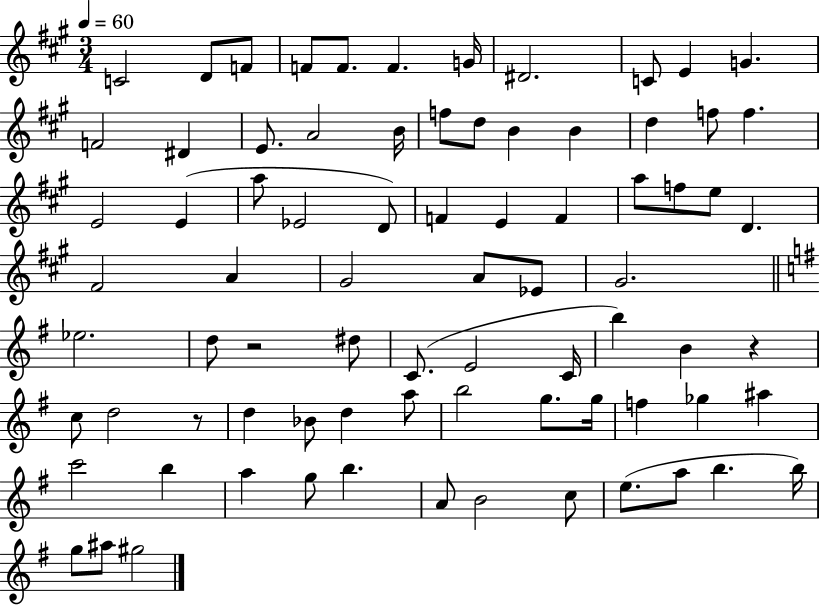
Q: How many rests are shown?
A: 3